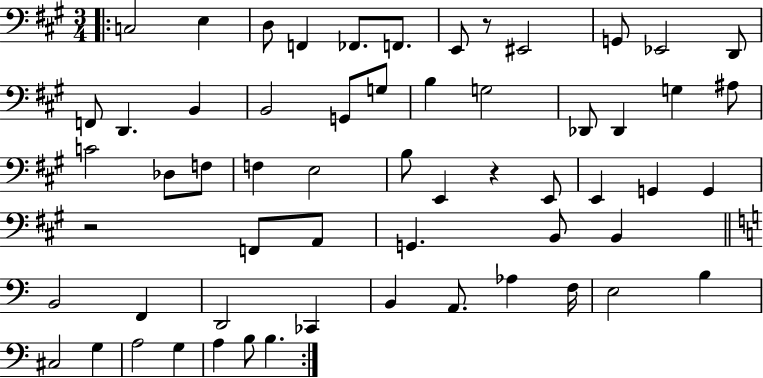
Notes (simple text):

C3/h E3/q D3/e F2/q Fb2/e. F2/e. E2/e R/e E#2/h G2/e Eb2/h D2/e F2/e D2/q. B2/q B2/h G2/e G3/e B3/q G3/h Db2/e Db2/q G3/q A#3/e C4/h Db3/e F3/e F3/q E3/h B3/e E2/q R/q E2/e E2/q G2/q G2/q R/h F2/e A2/e G2/q. B2/e B2/q B2/h F2/q D2/h Cb2/q B2/q A2/e. Ab3/q F3/s E3/h B3/q C#3/h G3/q A3/h G3/q A3/q B3/e B3/q.